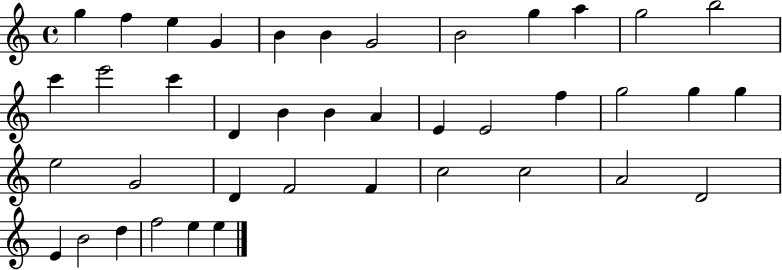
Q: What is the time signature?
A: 4/4